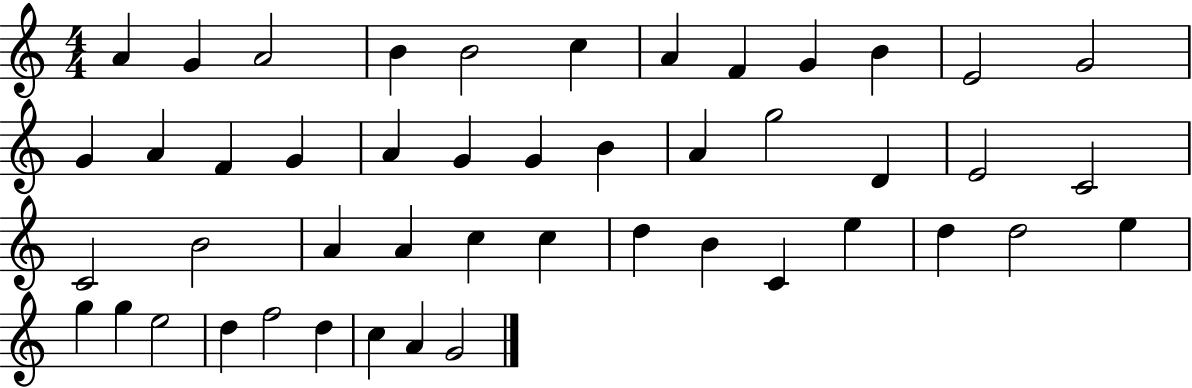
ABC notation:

X:1
T:
M:4/4
L:1/8
K:C
A2 G2 A4 | B2 B4 c2 | A2 F2 G2 B2 | E4 G4 |
G2 A2 F2 G2 | A2 G2 G2 B2 | A2 g4 D2 | E4 C4 |
C4 B4 | A2 A2 c2 c2 | d2 B2 C2 e2 | d2 d4 e2 |
g2 g2 e4 | d2 f4 d2 | c2 A2 G4 |]